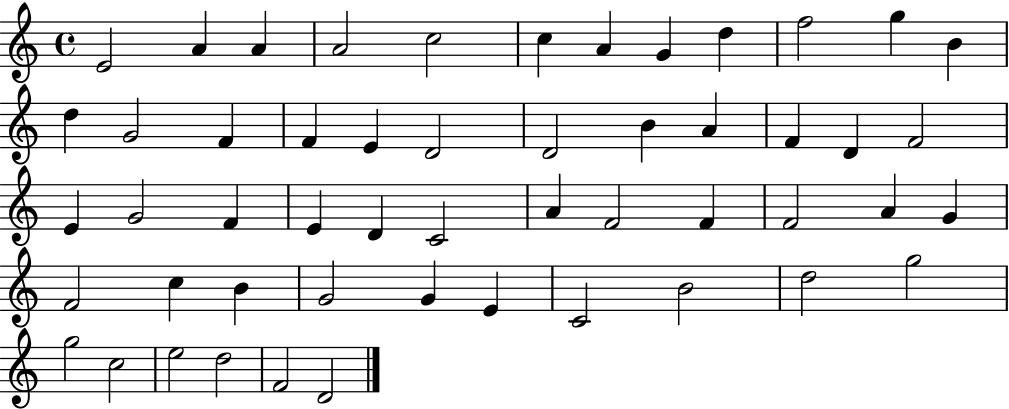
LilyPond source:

{
  \clef treble
  \time 4/4
  \defaultTimeSignature
  \key c \major
  e'2 a'4 a'4 | a'2 c''2 | c''4 a'4 g'4 d''4 | f''2 g''4 b'4 | \break d''4 g'2 f'4 | f'4 e'4 d'2 | d'2 b'4 a'4 | f'4 d'4 f'2 | \break e'4 g'2 f'4 | e'4 d'4 c'2 | a'4 f'2 f'4 | f'2 a'4 g'4 | \break f'2 c''4 b'4 | g'2 g'4 e'4 | c'2 b'2 | d''2 g''2 | \break g''2 c''2 | e''2 d''2 | f'2 d'2 | \bar "|."
}